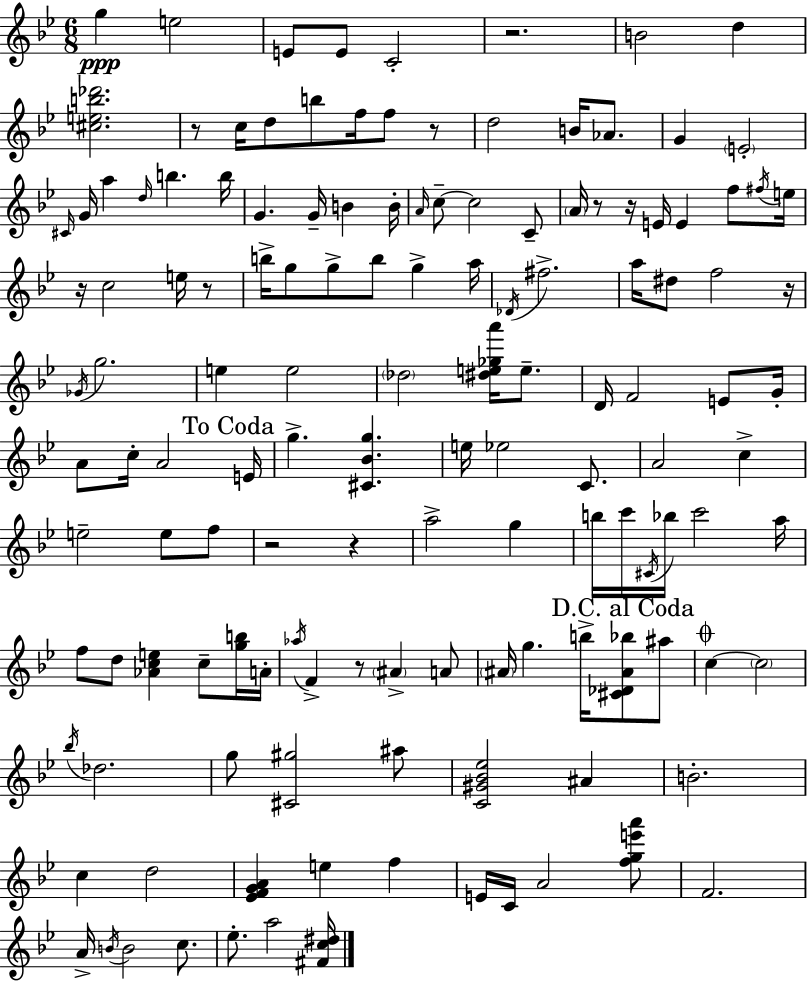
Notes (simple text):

G5/q E5/h E4/e E4/e C4/h R/h. B4/h D5/q [C#5,E5,B5,Db6]/h. R/e C5/s D5/e B5/e F5/s F5/e R/e D5/h B4/s Ab4/e. G4/q E4/h {C#4/s} G4/s A5/q {D5/s} B5/q. B5/s G4/q. G4/s B4/q B4/s {A4/s} C5/e C5/h C4/e A4/s R/e R/s E4/s E4/q F5/e {F#5/s} E5/s R/s C5/h E5/s R/e B5/s G5/e G5/e B5/e G5/q A5/s {Db4/s} F#5/h. A5/s D#5/e F5/h R/s {Gb4/s} G5/h. E5/q E5/h Db5/h [D#5,E5,Gb5,A6]/s E5/e. D4/s F4/h E4/e G4/s A4/e C5/s A4/h E4/s G5/q. [C#4,Bb4,G5]/q. E5/s Eb5/h C4/e. A4/h C5/q E5/h E5/e F5/e R/h R/q A5/h G5/q B5/s C6/s {C#4/s} Bb5/s C6/h A5/s F5/e D5/e [Ab4,C5,E5]/q C5/e [G5,B5]/s A4/s {Ab5/s} F4/q R/e A#4/q A4/e A#4/s G5/q. B5/s [C#4,Db4,A#4,Bb5]/e A#5/e C5/q C5/h {Bb5/s} Db5/h. G5/e [C#4,G#5]/h A#5/e [C4,G#4,Bb4,Eb5]/h A#4/q B4/h. C5/q D5/h [Eb4,F4,G4,A4]/q E5/q F5/q E4/s C4/s A4/h [F5,G5,E6,A6]/e F4/h. A4/s {B4/s} B4/h C5/e. Eb5/e. A5/h [F#4,C5,D#5]/s